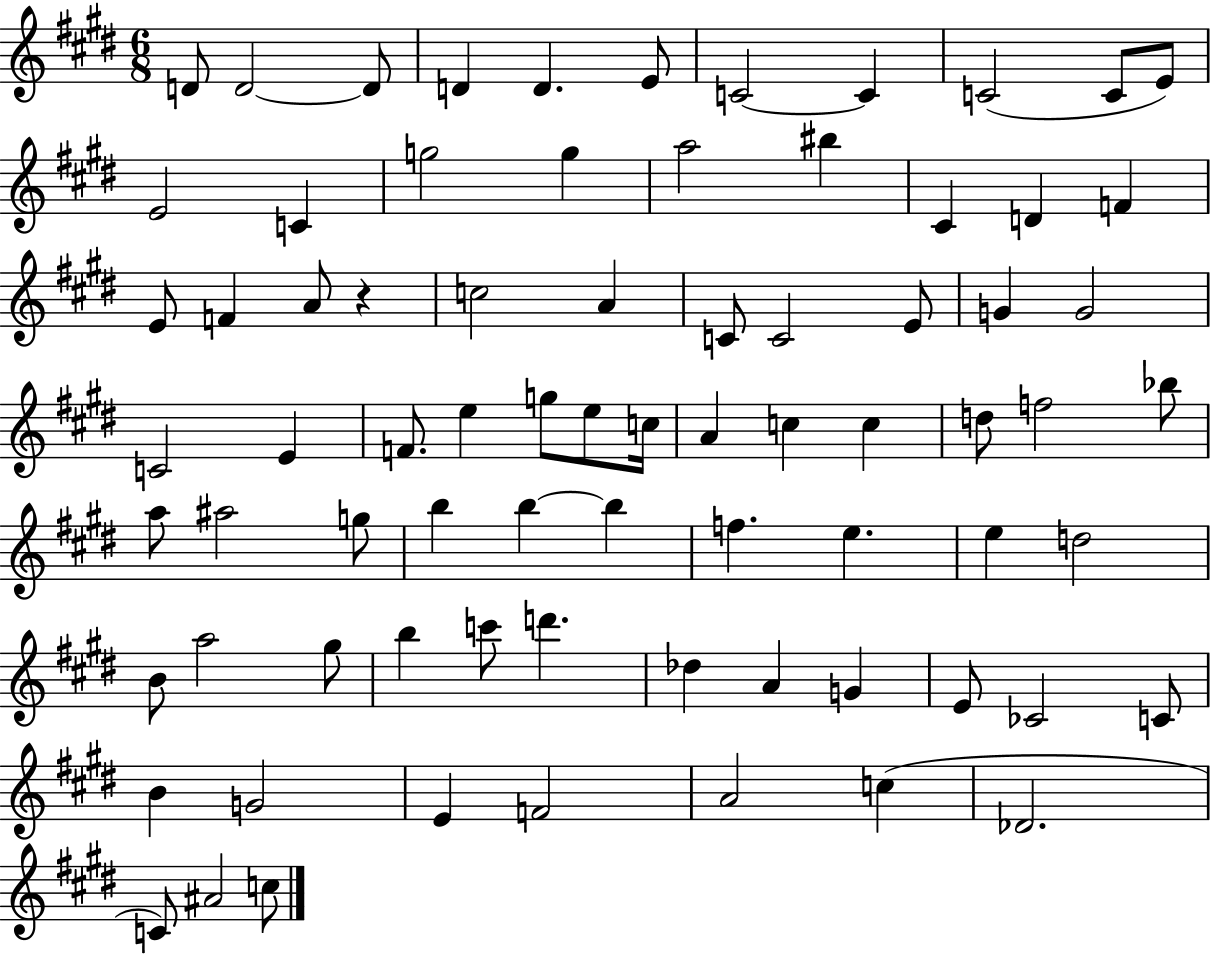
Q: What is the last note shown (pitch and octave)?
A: C5